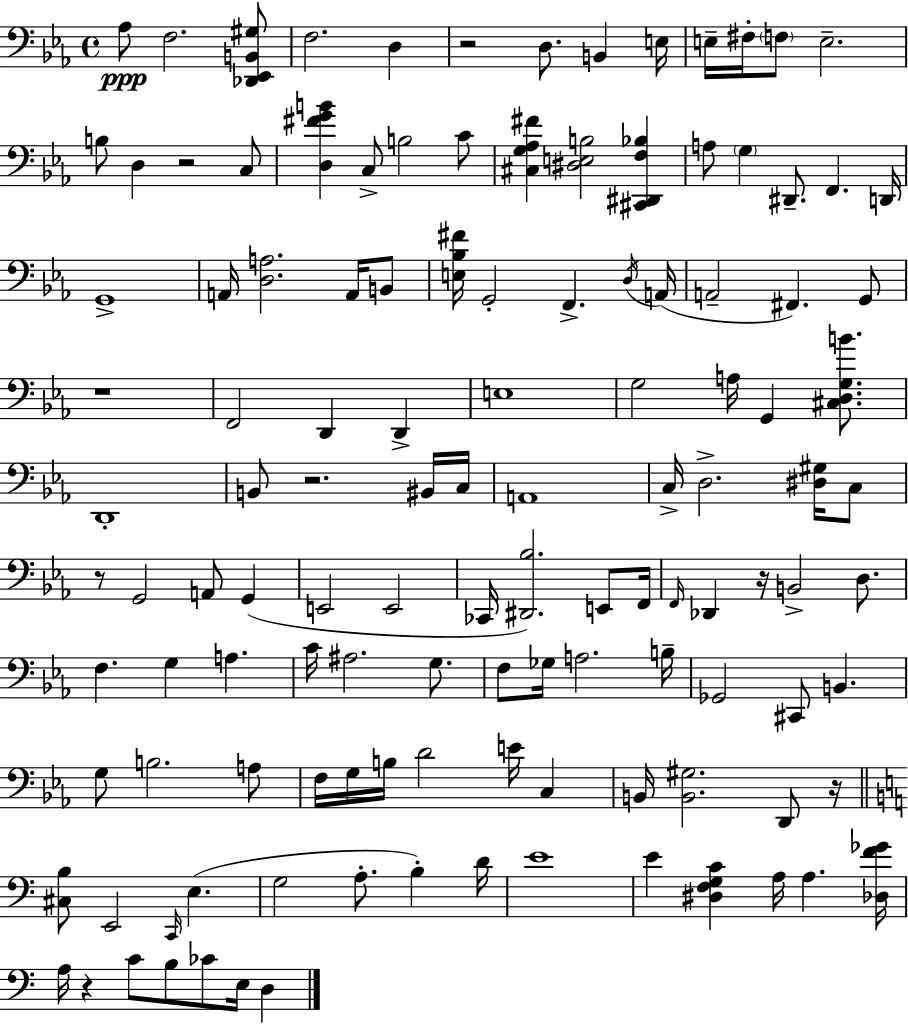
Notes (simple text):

Ab3/e F3/h. [Db2,Eb2,B2,G#3]/e F3/h. D3/q R/h D3/e. B2/q E3/s E3/s F#3/s F3/e E3/h. B3/e D3/q R/h C3/e [D3,F#4,G4,B4]/q C3/e B3/h C4/e [C#3,G3,Ab3,F#4]/q [D#3,E3,B3]/h [C#2,D#2,F3,Bb3]/q A3/e G3/q D#2/e. F2/q. D2/s G2/w A2/s [D3,A3]/h. A2/s B2/e [E3,Bb3,F#4]/s G2/h F2/q. {D3/s} A2/s A2/h F#2/q. G2/e R/w F2/h D2/q D2/q E3/w G3/h A3/s G2/q [C#3,D3,G3,B4]/e. D2/w B2/e R/h. B#2/s C3/s A2/w C3/s D3/h. [D#3,G#3]/s C3/e R/e G2/h A2/e G2/q E2/h E2/h Cb2/s [D#2,Bb3]/h. E2/e F2/s {F2/s} Db2/q R/s B2/h D3/e. F3/q. G3/q A3/q. C4/s A#3/h. G3/e. F3/e Gb3/s A3/h. B3/s Gb2/h C#2/e B2/q. G3/e B3/h. A3/e F3/s G3/s B3/s D4/h E4/s C3/q B2/s [B2,G#3]/h. D2/e R/s [C#3,B3]/e E2/h {C2/s} E3/q. G3/h A3/e. B3/q D4/s E4/w E4/q [D#3,F3,G3,C4]/q A3/s A3/q. [Db3,F4,Gb4]/s A3/s R/q C4/e B3/e Cb4/e E3/s D3/q